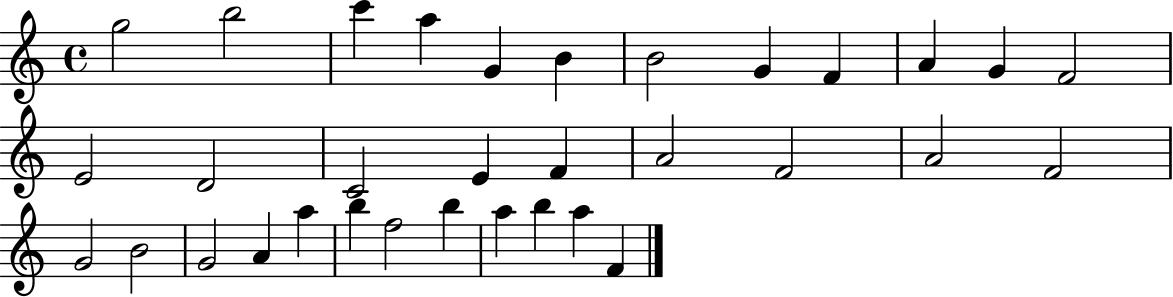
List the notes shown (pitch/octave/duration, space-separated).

G5/h B5/h C6/q A5/q G4/q B4/q B4/h G4/q F4/q A4/q G4/q F4/h E4/h D4/h C4/h E4/q F4/q A4/h F4/h A4/h F4/h G4/h B4/h G4/h A4/q A5/q B5/q F5/h B5/q A5/q B5/q A5/q F4/q